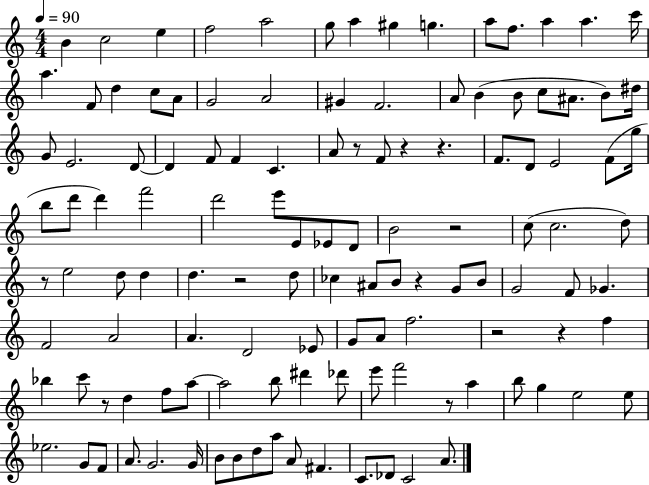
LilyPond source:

{
  \clef treble
  \numericTimeSignature
  \time 4/4
  \key c \major
  \tempo 4 = 90
  b'4 c''2 e''4 | f''2 a''2 | g''8 a''4 gis''4 g''4. | a''8 f''8. a''4 a''4. c'''16 | \break a''4. f'8 d''4 c''8 a'8 | g'2 a'2 | gis'4 f'2. | a'8 b'4( b'8 c''8 ais'8. b'8) dis''16 | \break g'8 e'2. d'8~ | d'4 f'8 f'4 c'4. | a'8 r8 f'8 r4 r4. | f'8. d'8 e'2 f'8( g''16 | \break b''8 d'''8 d'''4) f'''2 | d'''2 e'''8 e'8 ees'8 d'8 | b'2 r2 | c''8( c''2. d''8) | \break r8 e''2 d''8 d''4 | d''4. r2 d''8 | ces''4 ais'8 b'8 r4 g'8 b'8 | g'2 f'8 ges'4. | \break f'2 a'2 | a'4. d'2 ees'8 | g'8 a'8 f''2. | r2 r4 f''4 | \break bes''4 c'''8 r8 d''4 f''8 a''8~ | a''2 b''8 dis'''4 des'''8 | e'''8 f'''2 r8 a''4 | b''8 g''4 e''2 e''8 | \break ees''2. g'8 f'8 | a'8. g'2. g'16 | b'8 b'8 d''8 a''8 a'8 fis'4. | c'8. des'8 c'2 a'8. | \break \bar "|."
}